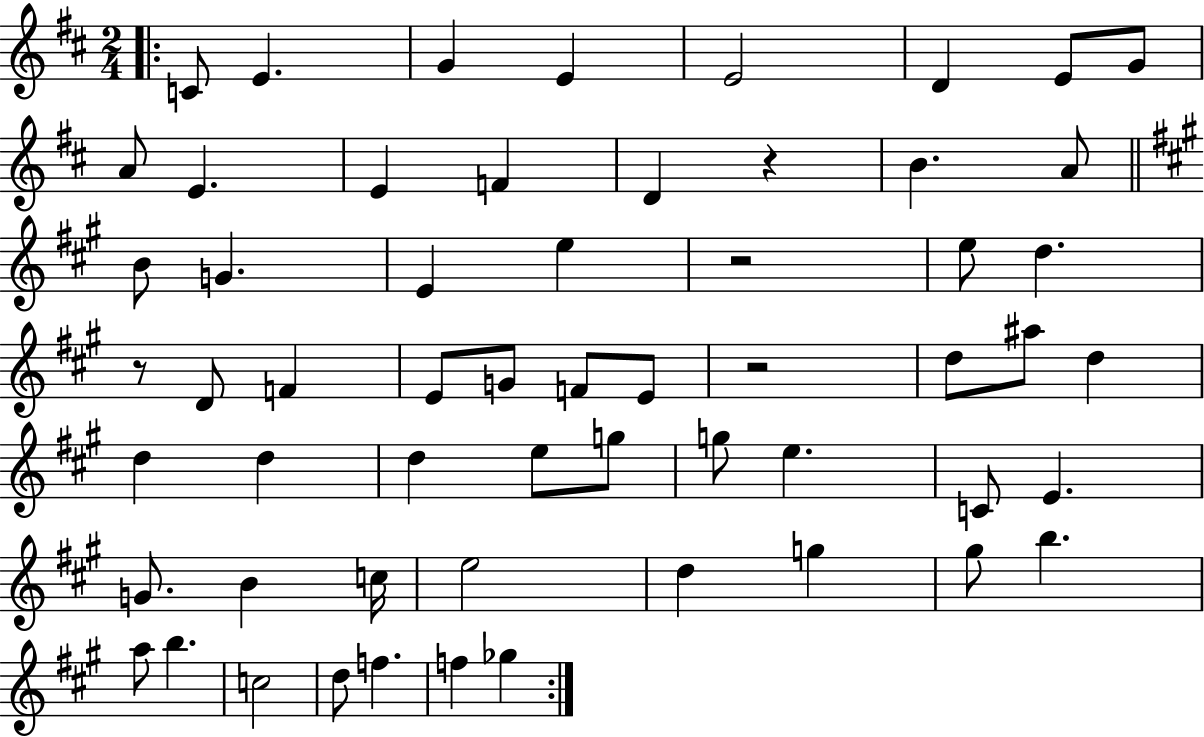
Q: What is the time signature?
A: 2/4